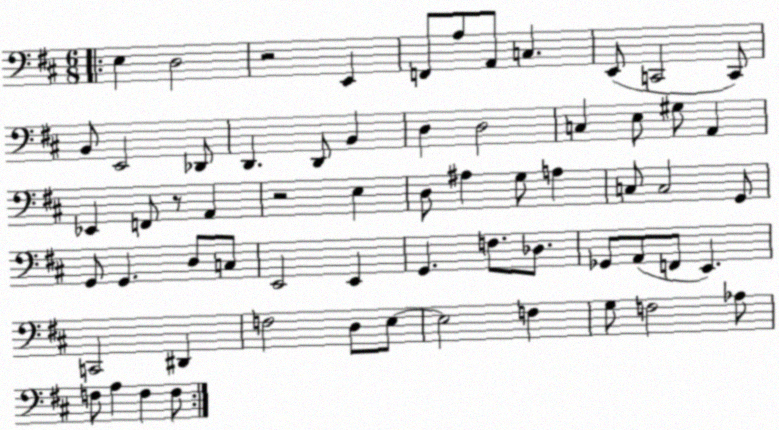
X:1
T:
M:6/8
L:1/8
K:D clef=bass
|: E,2 D,4 | z4 E,,2 | =F,, A, A,, =C,3 | (E,, =C,,4 =C,,) |
B,, E,,4 _D,, | D,,3 D,, B,,2 | D,2 D,4 | =C,2 E, ^G, A,,2 |
_E,,2 =F,, z A,,2 | z4 E,2 | D, ^A,2 G, =A,2 | =C, =C,4 G,, |
G,, G,,3 D, =C, | E,,4 E,,2 | G,,3 =F,3/2 _D,3/2 | _G,, (A,, =F,, E,,3) |
=C,,4 ^D,,2 | =F,4 D, E,- | E,4 =F,2 | G, =F,4 _A, |
=F, A,2 =F,2 =F, :|